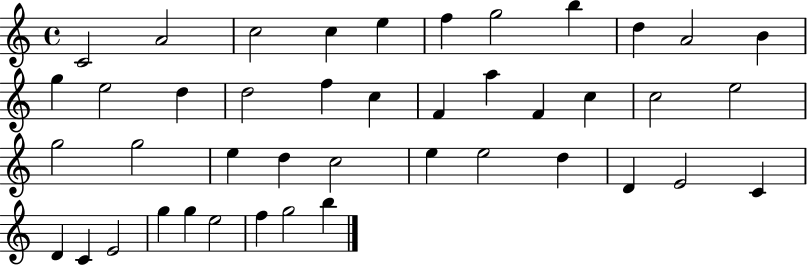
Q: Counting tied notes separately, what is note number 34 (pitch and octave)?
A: C4